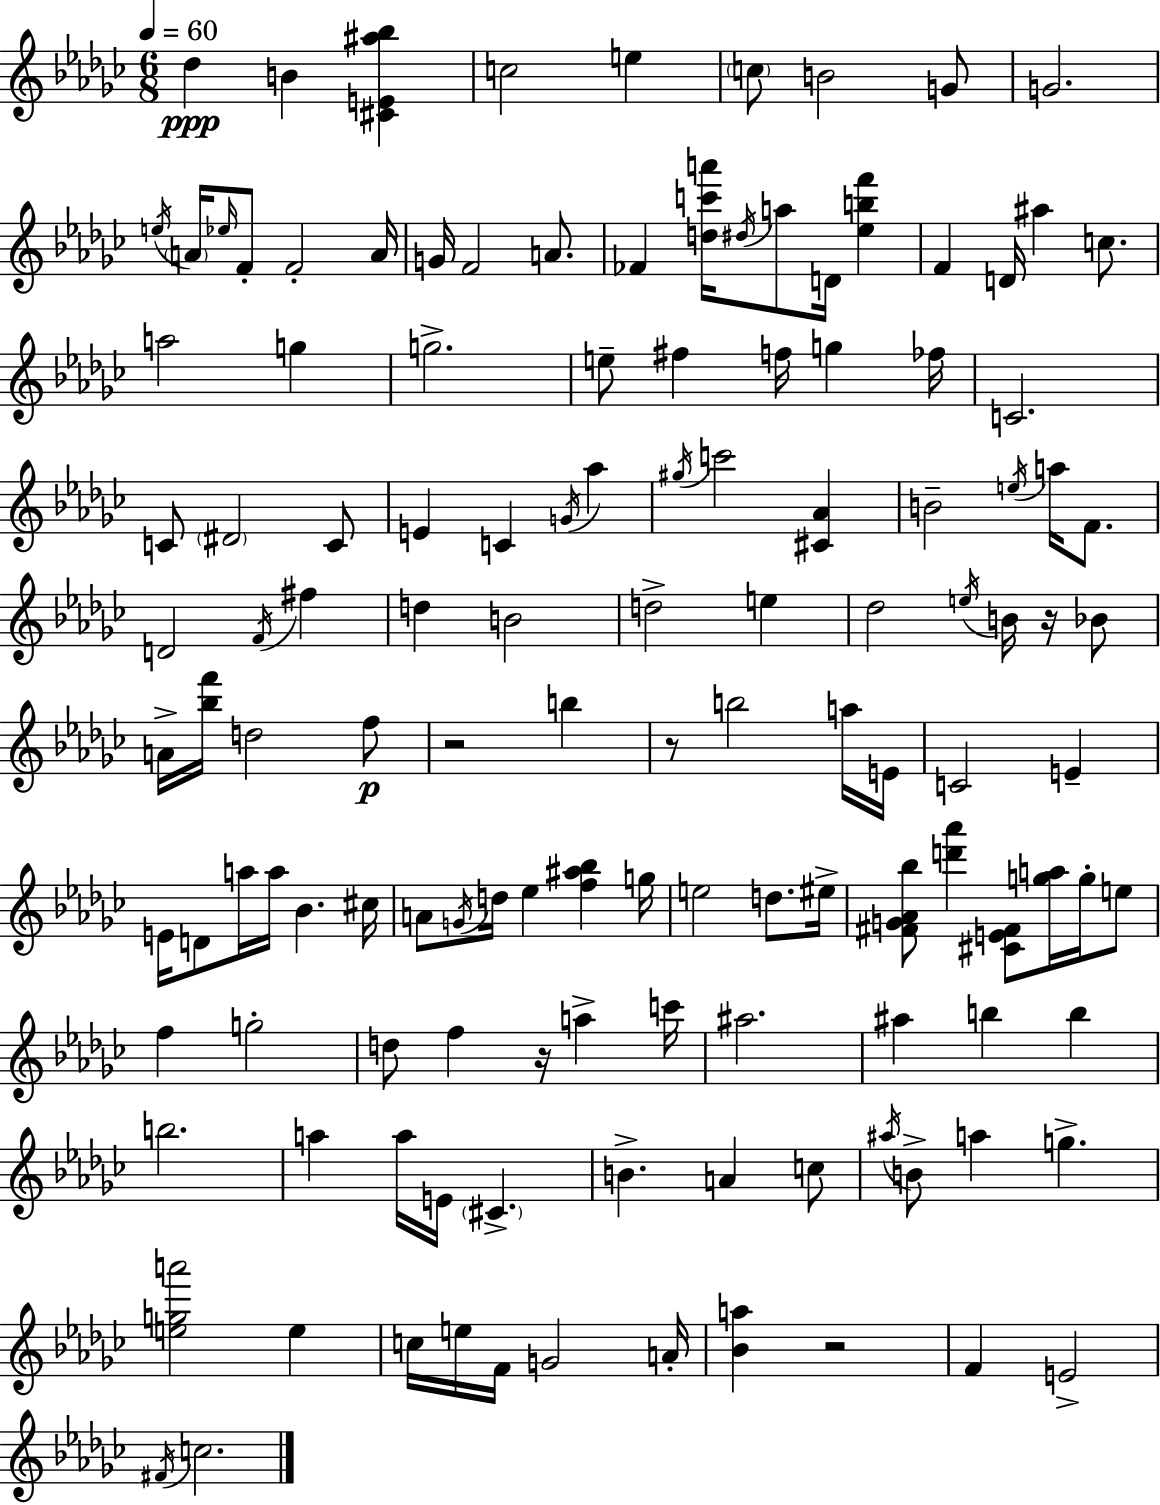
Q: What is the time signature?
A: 6/8